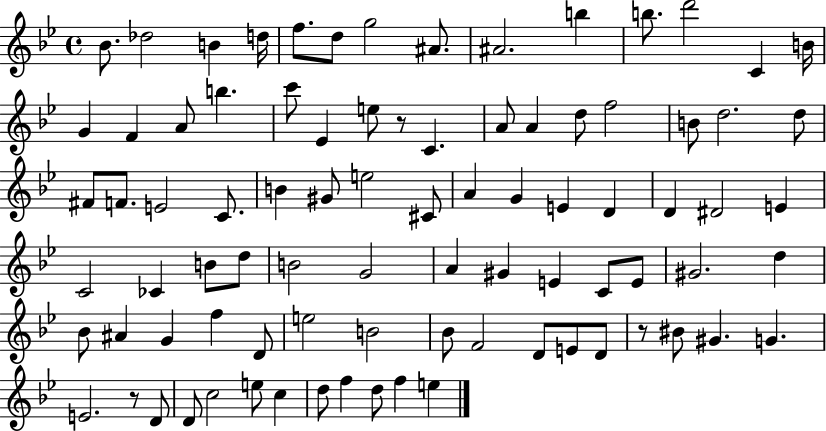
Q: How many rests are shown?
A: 3